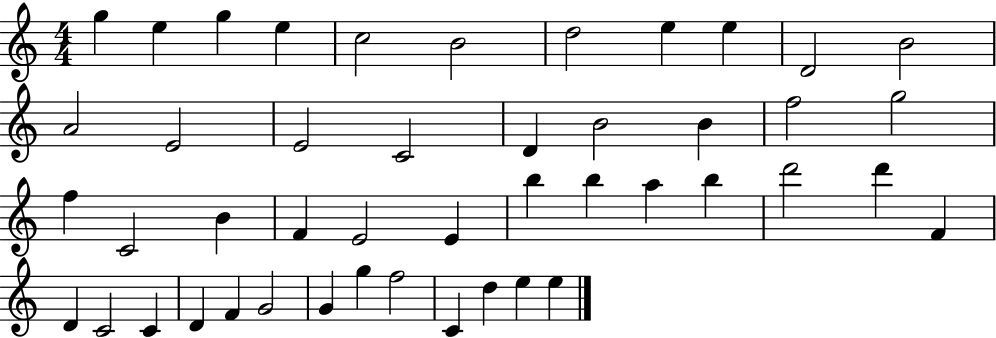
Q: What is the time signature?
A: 4/4